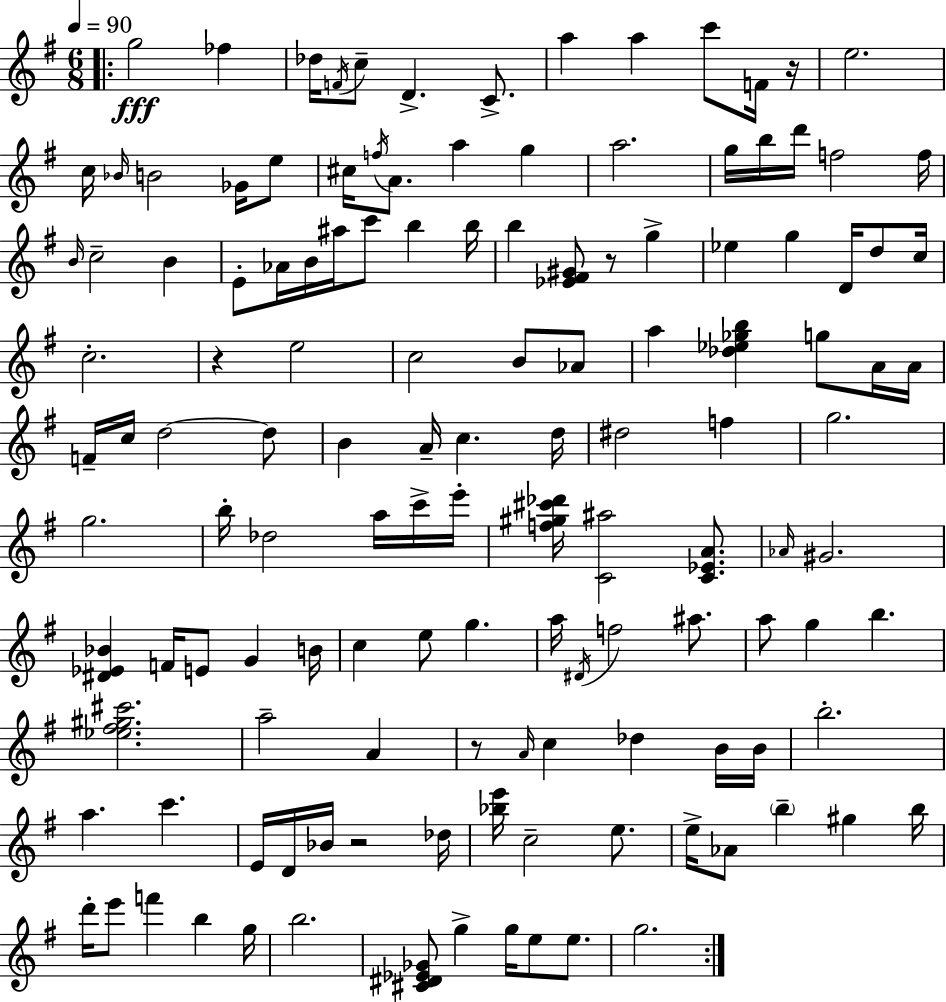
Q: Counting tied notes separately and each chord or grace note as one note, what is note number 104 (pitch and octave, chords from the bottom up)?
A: C6